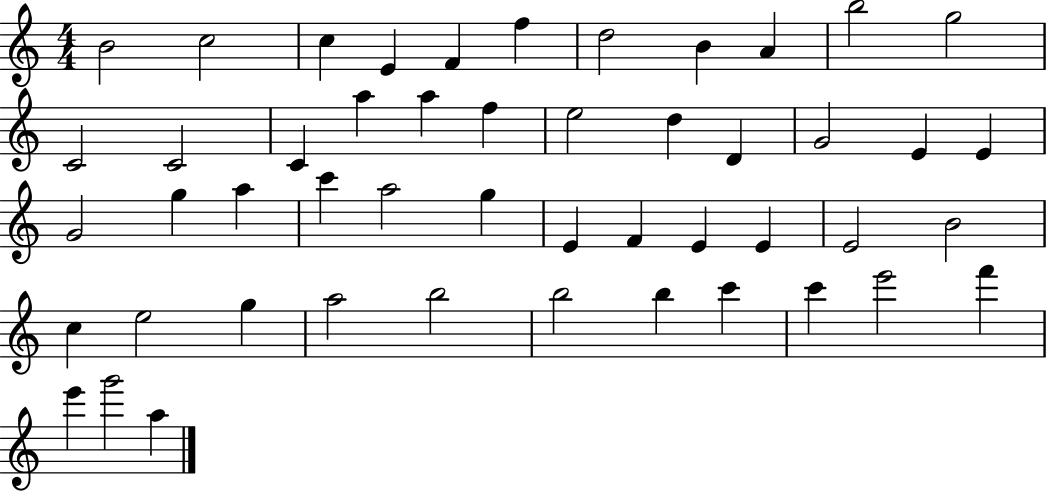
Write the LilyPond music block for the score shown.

{
  \clef treble
  \numericTimeSignature
  \time 4/4
  \key c \major
  b'2 c''2 | c''4 e'4 f'4 f''4 | d''2 b'4 a'4 | b''2 g''2 | \break c'2 c'2 | c'4 a''4 a''4 f''4 | e''2 d''4 d'4 | g'2 e'4 e'4 | \break g'2 g''4 a''4 | c'''4 a''2 g''4 | e'4 f'4 e'4 e'4 | e'2 b'2 | \break c''4 e''2 g''4 | a''2 b''2 | b''2 b''4 c'''4 | c'''4 e'''2 f'''4 | \break e'''4 g'''2 a''4 | \bar "|."
}